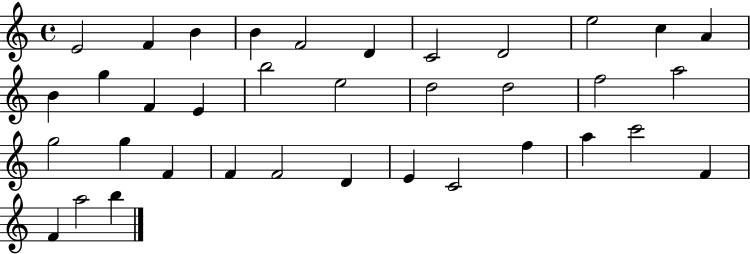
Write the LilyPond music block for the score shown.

{
  \clef treble
  \time 4/4
  \defaultTimeSignature
  \key c \major
  e'2 f'4 b'4 | b'4 f'2 d'4 | c'2 d'2 | e''2 c''4 a'4 | \break b'4 g''4 f'4 e'4 | b''2 e''2 | d''2 d''2 | f''2 a''2 | \break g''2 g''4 f'4 | f'4 f'2 d'4 | e'4 c'2 f''4 | a''4 c'''2 f'4 | \break f'4 a''2 b''4 | \bar "|."
}